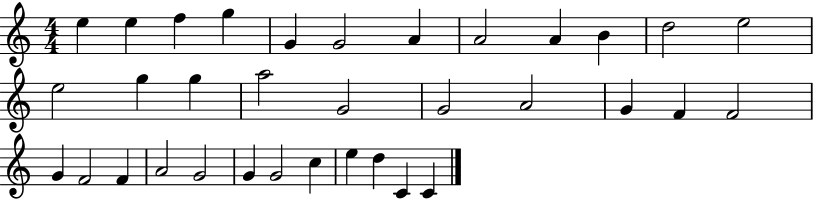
E5/q E5/q F5/q G5/q G4/q G4/h A4/q A4/h A4/q B4/q D5/h E5/h E5/h G5/q G5/q A5/h G4/h G4/h A4/h G4/q F4/q F4/h G4/q F4/h F4/q A4/h G4/h G4/q G4/h C5/q E5/q D5/q C4/q C4/q